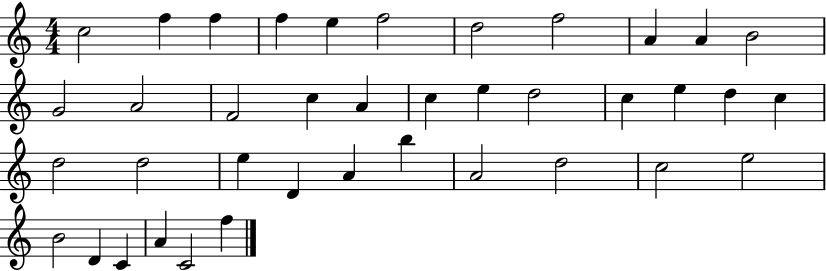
C5/h F5/q F5/q F5/q E5/q F5/h D5/h F5/h A4/q A4/q B4/h G4/h A4/h F4/h C5/q A4/q C5/q E5/q D5/h C5/q E5/q D5/q C5/q D5/h D5/h E5/q D4/q A4/q B5/q A4/h D5/h C5/h E5/h B4/h D4/q C4/q A4/q C4/h F5/q